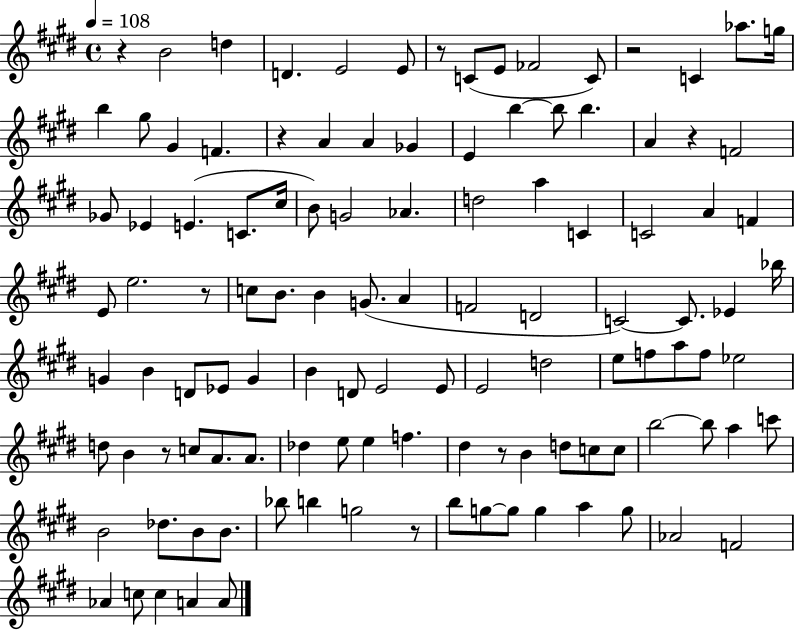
X:1
T:
M:C
L:1/8
Q:1/4=108
K:E
z2 B4 =d2 | =D3 E4 E | z (=C E _F4 =C) | z4 =C2 _a3/2 =g/2 |
b2 g G2 =F3 | z2 A2 A2 _G2 | E2 b2- b b3 | A2 z2 =F4 |
_G _E2 (=E3 =C3/2 ^c/2 | B) =G4 _A3 | =d4 a2 =C2 | =C4 A2 =F2 |
E e6 z | =c B3/2 B2 (=G3/2 A2 | =F4 =D4 | =C4-) =C3/2 _E2 _b/2 |
=G2 B2 =D _E =G2 | B2 =D E4 E | E4 =d4 | e =f a =f _e4 |
=d B2 z =c A3/2 A3/2 | _d2 e e2 =f3 | d2 z B2 =d =c =c | b4- b a2 =c' |
B4 _d3/2 B B3/2 | _b =b2 =g4 z | b =g- =g =g2 a2 =g | _A4 =F4 |
_A2 =c =c2 =A2 =A |]